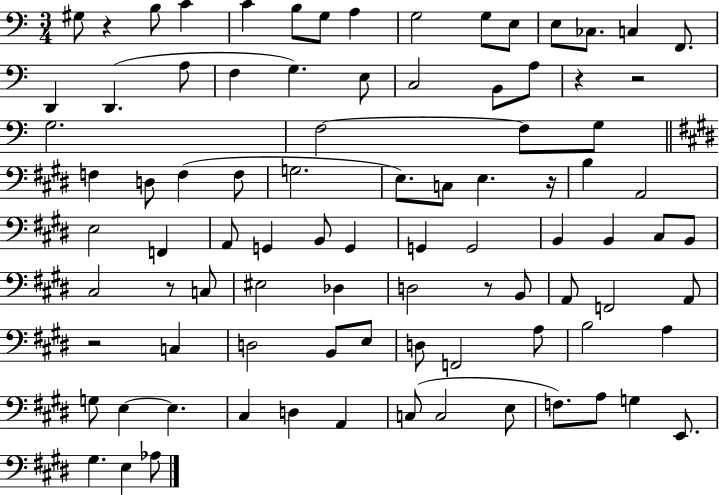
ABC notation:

X:1
T:
M:3/4
L:1/8
K:C clef=bass
^G, z2 B, C2 | C2 B, G, A,2 | G,4 G, E, | E, _C,3/2 =C,2 F,,3/2 |
D,,2 (D,,3 A, | F,2 G,3) E, | C,4 B,, A, | z2 z4 |
G,6 | F,4- F, G, ||
K:E clef=bass
=F,2 =D, (=F,2 =F, | =G,6 | E,3/2) =C, E,3 z/2 | B,2 A,,4 |
E,4 =F,,2 | A,, =G,,2 B,, =G,,2 | =G,,2 =G,,4 | B,,2 B,,2 C, B,, |
C,4 z =C, | ^E,4 _D,2 | =D,4 z B,, | A,, =F,,4 A,, |
z4 =C,2 | =D,4 B,, E, | =D, =F,,4 A, | B,4 A,2 |
=G, E,2- E,3 | C,2 =D,2 A,,2 | (=C, =C,4 E, | =F,3/2) A, =G,2 E,,3/2 |
G,3 E,2 _A, |]